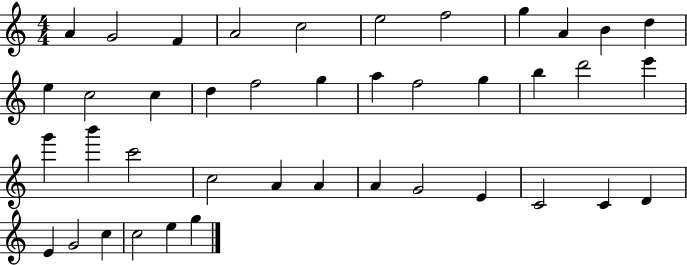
{
  \clef treble
  \numericTimeSignature
  \time 4/4
  \key c \major
  a'4 g'2 f'4 | a'2 c''2 | e''2 f''2 | g''4 a'4 b'4 d''4 | \break e''4 c''2 c''4 | d''4 f''2 g''4 | a''4 f''2 g''4 | b''4 d'''2 e'''4 | \break g'''4 b'''4 c'''2 | c''2 a'4 a'4 | a'4 g'2 e'4 | c'2 c'4 d'4 | \break e'4 g'2 c''4 | c''2 e''4 g''4 | \bar "|."
}